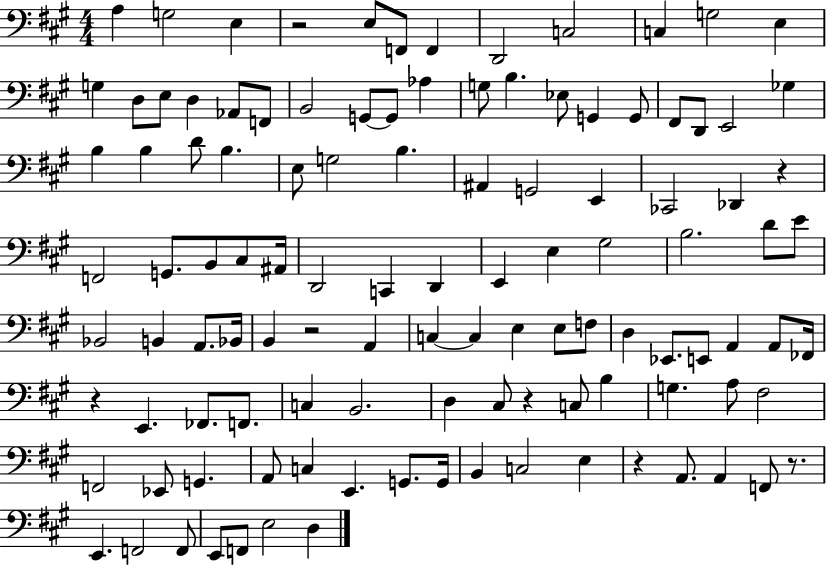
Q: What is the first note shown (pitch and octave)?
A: A3